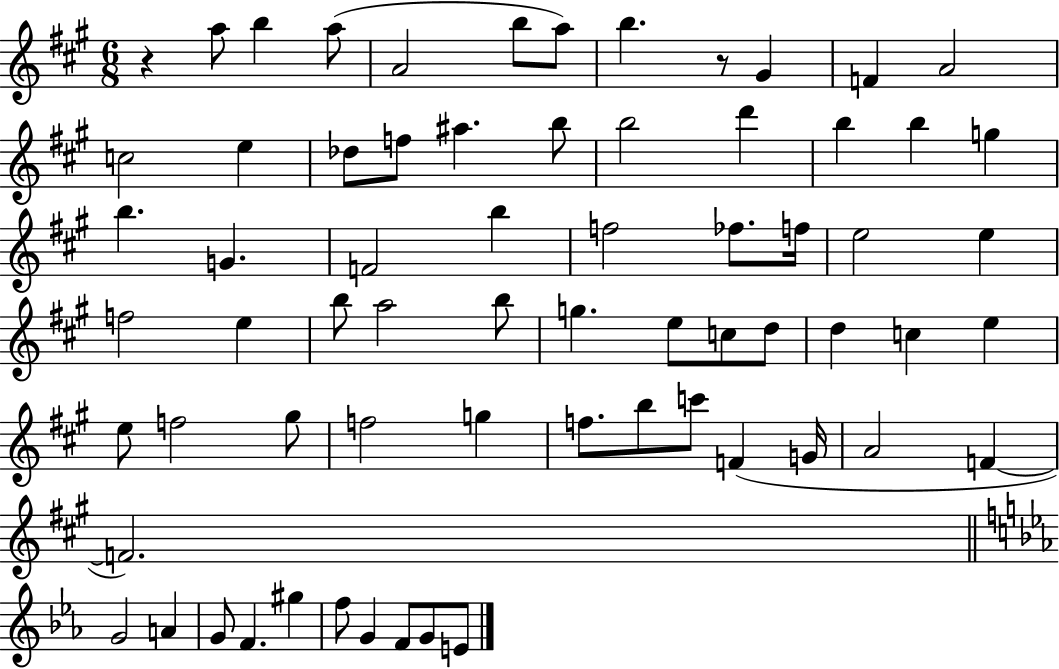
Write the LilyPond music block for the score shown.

{
  \clef treble
  \numericTimeSignature
  \time 6/8
  \key a \major
  r4 a''8 b''4 a''8( | a'2 b''8 a''8) | b''4. r8 gis'4 | f'4 a'2 | \break c''2 e''4 | des''8 f''8 ais''4. b''8 | b''2 d'''4 | b''4 b''4 g''4 | \break b''4. g'4. | f'2 b''4 | f''2 fes''8. f''16 | e''2 e''4 | \break f''2 e''4 | b''8 a''2 b''8 | g''4. e''8 c''8 d''8 | d''4 c''4 e''4 | \break e''8 f''2 gis''8 | f''2 g''4 | f''8. b''8 c'''8 f'4( g'16 | a'2 f'4~ | \break f'2.) | \bar "||" \break \key c \minor g'2 a'4 | g'8 f'4. gis''4 | f''8 g'4 f'8 g'8 e'8 | \bar "|."
}